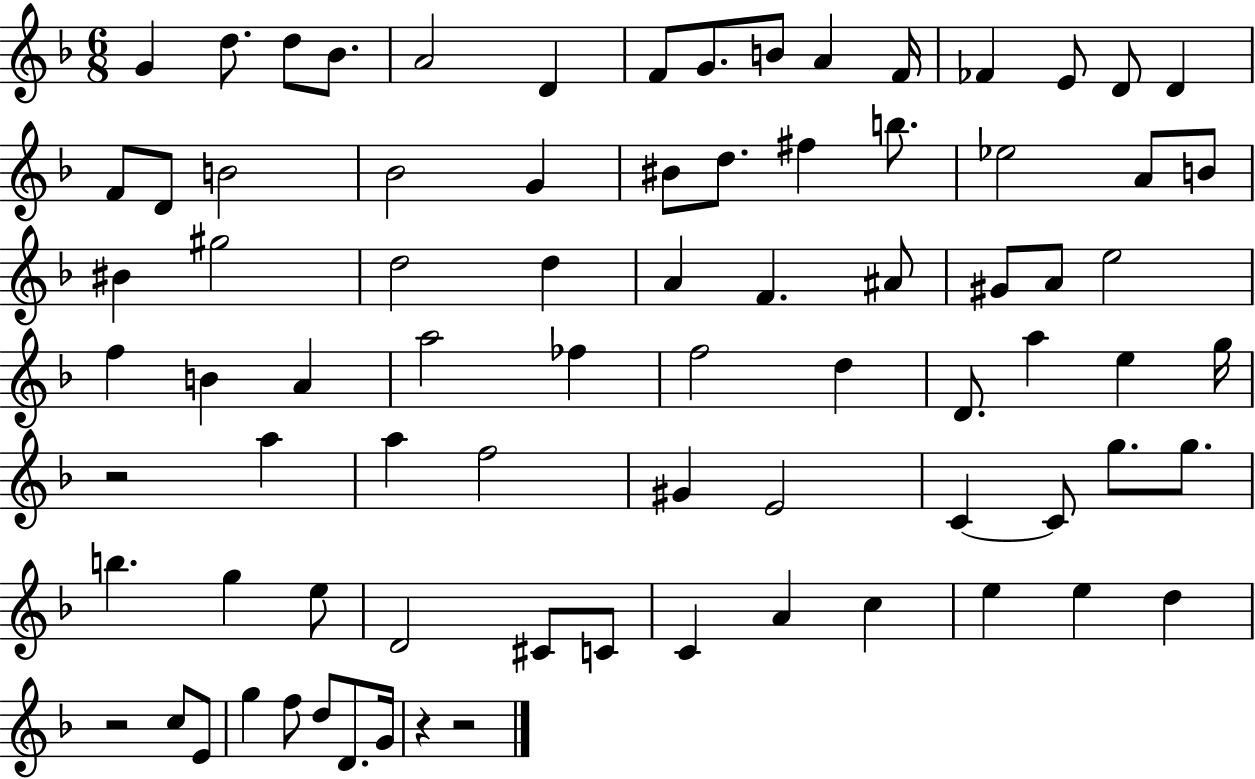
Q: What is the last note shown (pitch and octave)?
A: G4